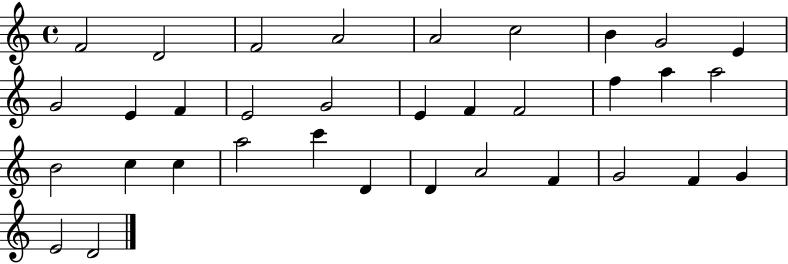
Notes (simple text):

F4/h D4/h F4/h A4/h A4/h C5/h B4/q G4/h E4/q G4/h E4/q F4/q E4/h G4/h E4/q F4/q F4/h F5/q A5/q A5/h B4/h C5/q C5/q A5/h C6/q D4/q D4/q A4/h F4/q G4/h F4/q G4/q E4/h D4/h